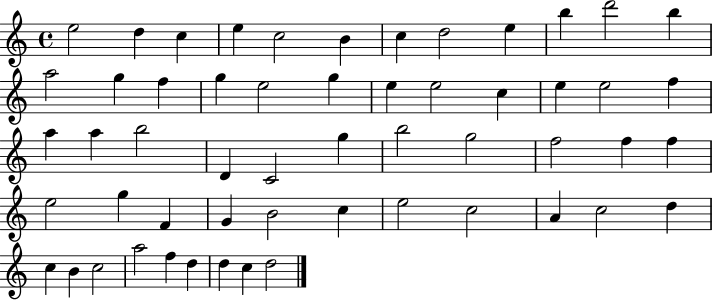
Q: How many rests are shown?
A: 0